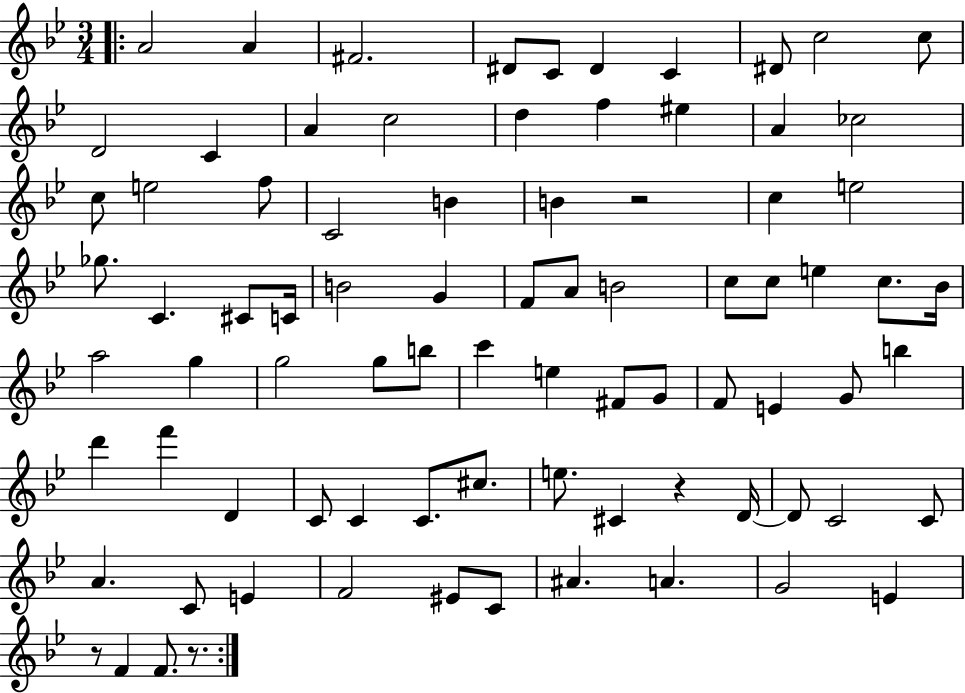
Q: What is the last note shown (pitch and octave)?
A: F4